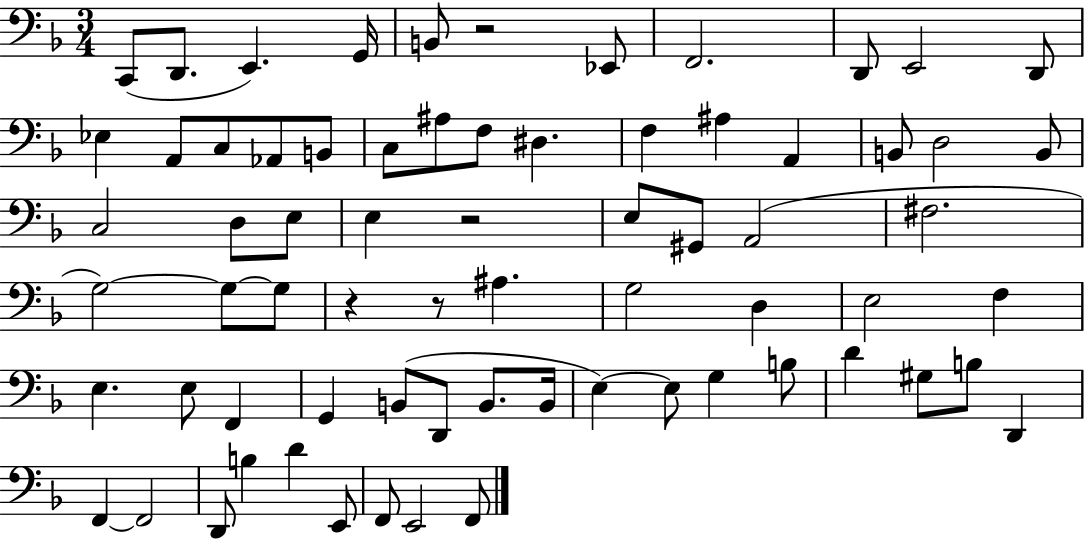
C2/e D2/e. E2/q. G2/s B2/e R/h Eb2/e F2/h. D2/e E2/h D2/e Eb3/q A2/e C3/e Ab2/e B2/e C3/e A#3/e F3/e D#3/q. F3/q A#3/q A2/q B2/e D3/h B2/e C3/h D3/e E3/e E3/q R/h E3/e G#2/e A2/h F#3/h. G3/h G3/e G3/e R/q R/e A#3/q. G3/h D3/q E3/h F3/q E3/q. E3/e F2/q G2/q B2/e D2/e B2/e. B2/s E3/q E3/e G3/q B3/e D4/q G#3/e B3/e D2/q F2/q F2/h D2/e B3/q D4/q E2/e F2/e E2/h F2/e